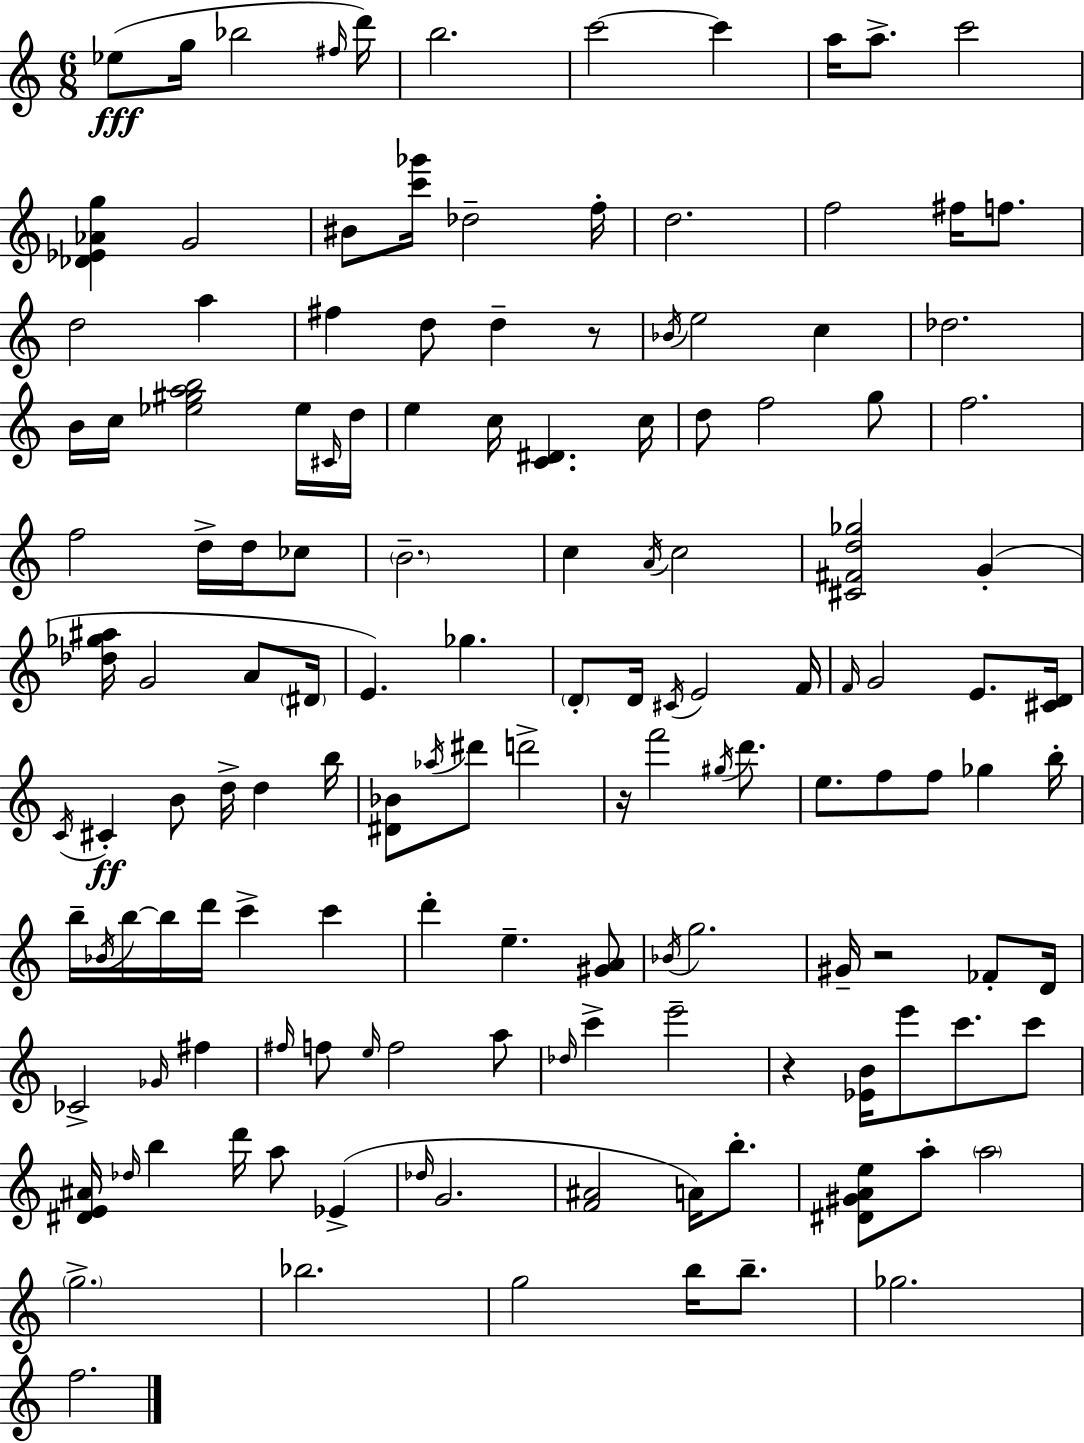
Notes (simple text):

Eb5/e G5/s Bb5/h {F#5/s} D6/s B5/h. C6/h C6/q A5/s A5/e. C6/h [Db4,Eb4,Ab4,G5]/q G4/h B#4/e [C6,Gb6]/s Db5/h F5/s D5/h. F5/h F#5/s F5/e. D5/h A5/q F#5/q D5/e D5/q R/e {Bb4/s} E5/h C5/q Db5/h. B4/s C5/s [Eb5,G#5,A5,B5]/h Eb5/s {C#4/s} D5/s E5/q C5/s [C4,D#4]/q. C5/s D5/e F5/h G5/e F5/h. F5/h D5/s D5/s Cb5/e B4/h. C5/q {A4/s} C5/h [C#4,F#4,D5,Gb5]/h G4/q [Db5,Gb5,A#5]/s G4/h A4/e D#4/s E4/q. Gb5/q. D4/e D4/s {C#4/s} E4/h F4/s {F4/s} G4/h E4/e. [C#4,D4]/s {C4/s} C#4/q B4/e D5/s D5/q B5/s [D#4,Bb4]/e {Ab5/s} D#6/e D6/h R/s F6/h {G#5/s} D6/e. E5/e. F5/e F5/e Gb5/q B5/s B5/s {Bb4/s} B5/s B5/s D6/s C6/q C6/q D6/q E5/q. [G#4,A4]/e {Bb4/s} G5/h. G#4/s R/h Fb4/e D4/s Cb4/h {Gb4/s} F#5/q {F#5/s} F5/e {E5/s} F5/h A5/e {Db5/s} C6/q E6/h R/q [Eb4,B4]/s E6/e C6/e. C6/e [D#4,E4,A#4]/s {Db5/s} B5/q D6/s A5/e Eb4/q {Db5/s} G4/h. [F4,A#4]/h A4/s B5/e. [D#4,G#4,A4,E5]/e A5/e A5/h G5/h. Bb5/h. G5/h B5/s B5/e. Gb5/h. F5/h.